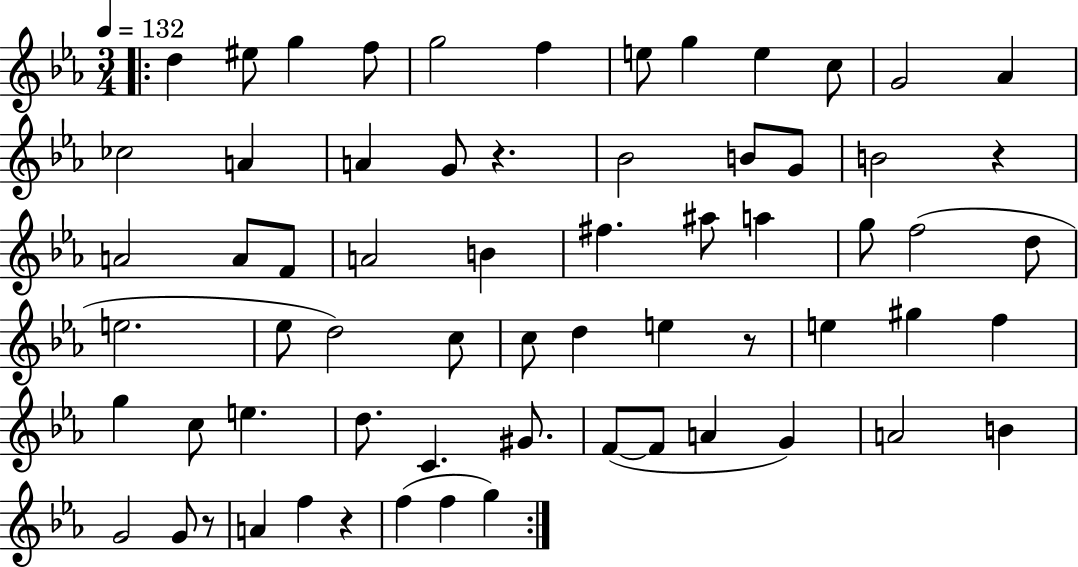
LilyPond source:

{
  \clef treble
  \numericTimeSignature
  \time 3/4
  \key ees \major
  \tempo 4 = 132
  \repeat volta 2 { \bar ".|:" d''4 eis''8 g''4 f''8 | g''2 f''4 | e''8 g''4 e''4 c''8 | g'2 aes'4 | \break ces''2 a'4 | a'4 g'8 r4. | bes'2 b'8 g'8 | b'2 r4 | \break a'2 a'8 f'8 | a'2 b'4 | fis''4. ais''8 a''4 | g''8 f''2( d''8 | \break e''2. | ees''8 d''2) c''8 | c''8 d''4 e''4 r8 | e''4 gis''4 f''4 | \break g''4 c''8 e''4. | d''8. c'4. gis'8. | f'8~( f'8 a'4 g'4) | a'2 b'4 | \break g'2 g'8 r8 | a'4 f''4 r4 | f''4( f''4 g''4) | }
}